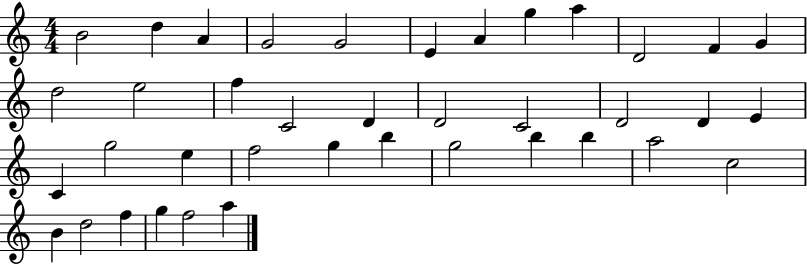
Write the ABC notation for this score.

X:1
T:
M:4/4
L:1/8
K:C
B4 d2 A2 | G4 G4 | E2 A2 g2 a2 | D4 F2 G2 |
d4 e4 | f2 C4 D2 | D4 C4 | D4 D2 E2 |
C2 g4 e2 | f4 g2 b2 | g4 b2 b2 | a4 c4 |
B2 d4 f2 | g2 f4 a2 |]